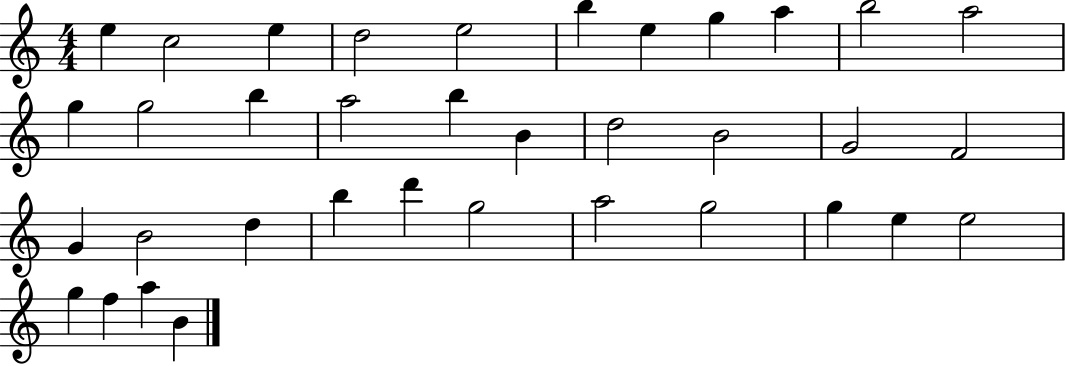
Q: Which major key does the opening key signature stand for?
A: C major